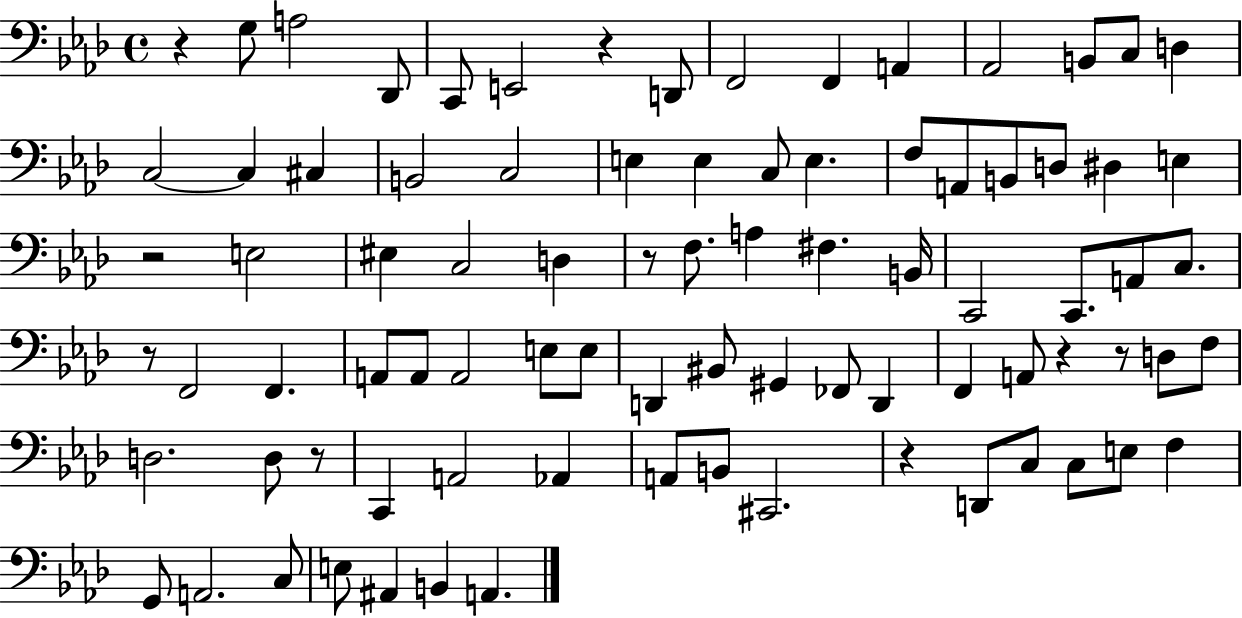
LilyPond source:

{
  \clef bass
  \time 4/4
  \defaultTimeSignature
  \key aes \major
  r4 g8 a2 des,8 | c,8 e,2 r4 d,8 | f,2 f,4 a,4 | aes,2 b,8 c8 d4 | \break c2~ c4 cis4 | b,2 c2 | e4 e4 c8 e4. | f8 a,8 b,8 d8 dis4 e4 | \break r2 e2 | eis4 c2 d4 | r8 f8. a4 fis4. b,16 | c,2 c,8. a,8 c8. | \break r8 f,2 f,4. | a,8 a,8 a,2 e8 e8 | d,4 bis,8 gis,4 fes,8 d,4 | f,4 a,8 r4 r8 d8 f8 | \break d2. d8 r8 | c,4 a,2 aes,4 | a,8 b,8 cis,2. | r4 d,8 c8 c8 e8 f4 | \break g,8 a,2. c8 | e8 ais,4 b,4 a,4. | \bar "|."
}